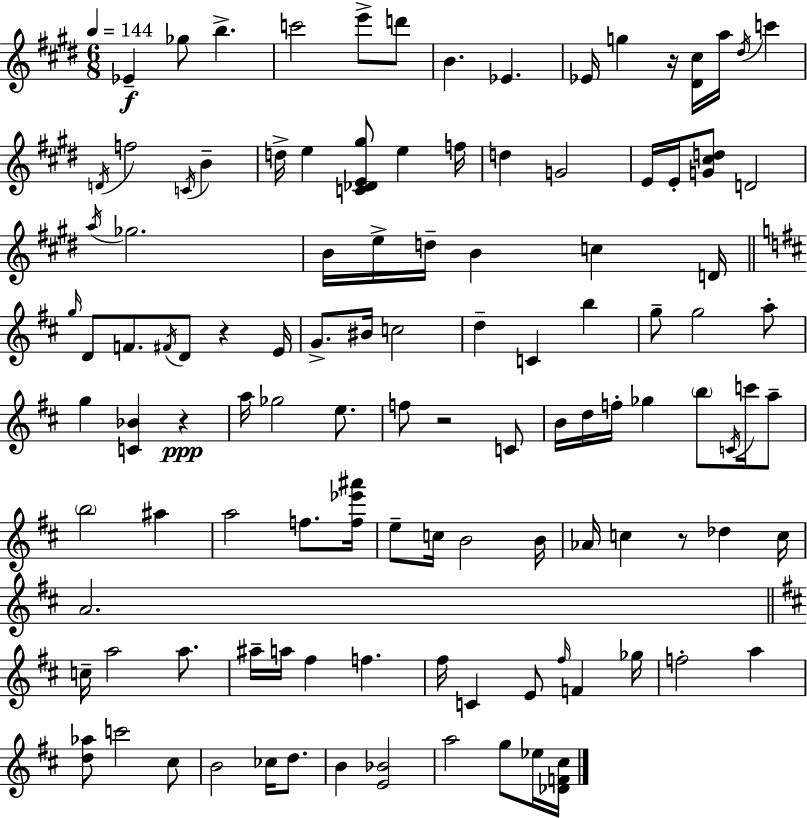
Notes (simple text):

Eb4/q Gb5/e B5/q. C6/h E6/e D6/e B4/q. Eb4/q. Eb4/s G5/q R/s [D#4,C#5]/s A5/s {D#5/s} C6/q {D4/s} F5/h {C4/s} B4/q D5/s E5/q [C4,Db4,E4,G#5]/e E5/q F5/s D5/q G4/h E4/s E4/s [G4,C#5,D5]/e D4/h {A5/s} Gb5/h. B4/s E5/s D5/s B4/q C5/q D4/s {G5/s} D4/e F4/e. {F#4/s} D4/e R/q E4/s G4/e. B#4/s C5/h D5/q C4/q B5/q G5/e G5/h A5/e G5/q [C4,Bb4]/q R/q A5/s Gb5/h E5/e. F5/e R/h C4/e B4/s D5/s F5/s Gb5/q B5/e {C4/s} C6/s A5/e B5/h A#5/q A5/h F5/e. [F5,Eb6,A#6]/s E5/e C5/s B4/h B4/s Ab4/s C5/q R/e Db5/q C5/s A4/h. C5/s A5/h A5/e. A#5/s A5/s F#5/q F5/q. F#5/s C4/q E4/e {F#5/s} F4/q Gb5/s F5/h A5/q [D5,Ab5]/e C6/h C#5/e B4/h Cb5/s D5/e. B4/q [E4,Bb4]/h A5/h G5/e Eb5/s [Db4,F4,C#5]/s